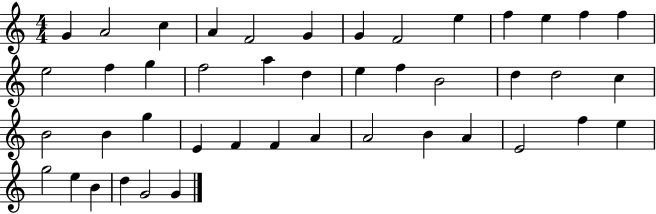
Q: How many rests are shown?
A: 0